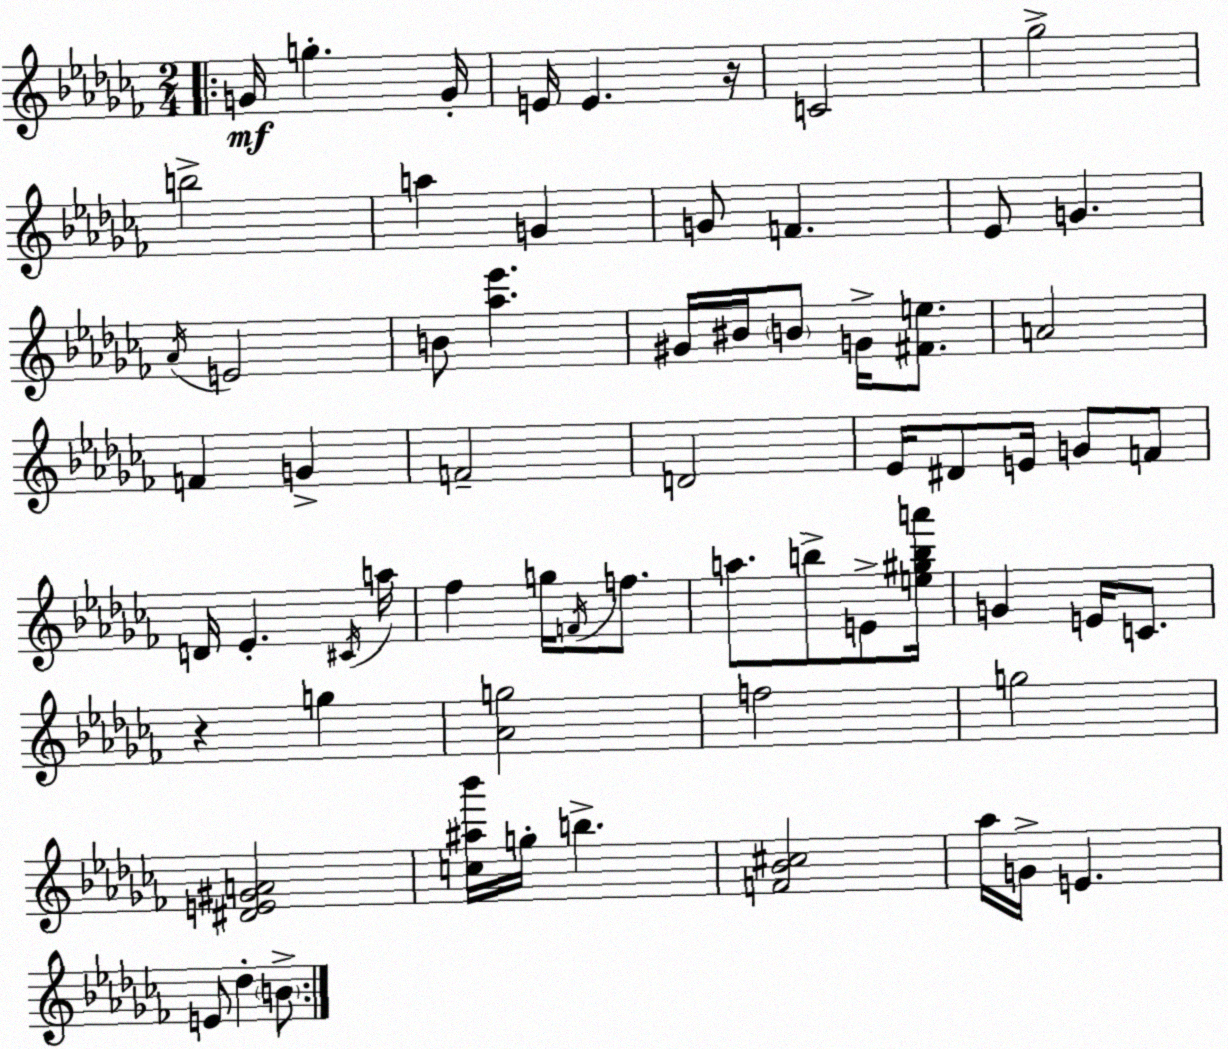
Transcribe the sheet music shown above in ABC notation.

X:1
T:
M:2/4
L:1/8
K:Abm
|: !mf!=G/2 .=g3 .=G/2 | =E/2 =E3 z/2 | =C4 | !accent!g4 |
!accent!=b4 | =a2 =G2 | =G =F3 | E =G3 |
{/A/2} =E4 | =B [ae']3 | ^G/2 ^B/2 =B !accent!=G/2 [^F=e]3/2 | =A4 |
=F2 !accent!=G2 | !tenuto!=F4 | =D4 | E/2 ^D =E/2 =G =F |
=D/2 .E3 {/^C/2} =a/2 | f2 =g/2 {/=F/2} =f3/2 | =a3/2 !accent!=b !accent!=E [=e^g=b=a']/2 | =G2 =E/2 =C3/2 |
z2 =g2 | [A=g]4 | =f4 | =g4 |
[^D=E^G=A]4 | [=c^ab']/2 .=g/2 !accent!=b3 | [=FB^c]4 | a/2 !accent!=G/2 =E3 |
=E .d2 !accent!=B :|